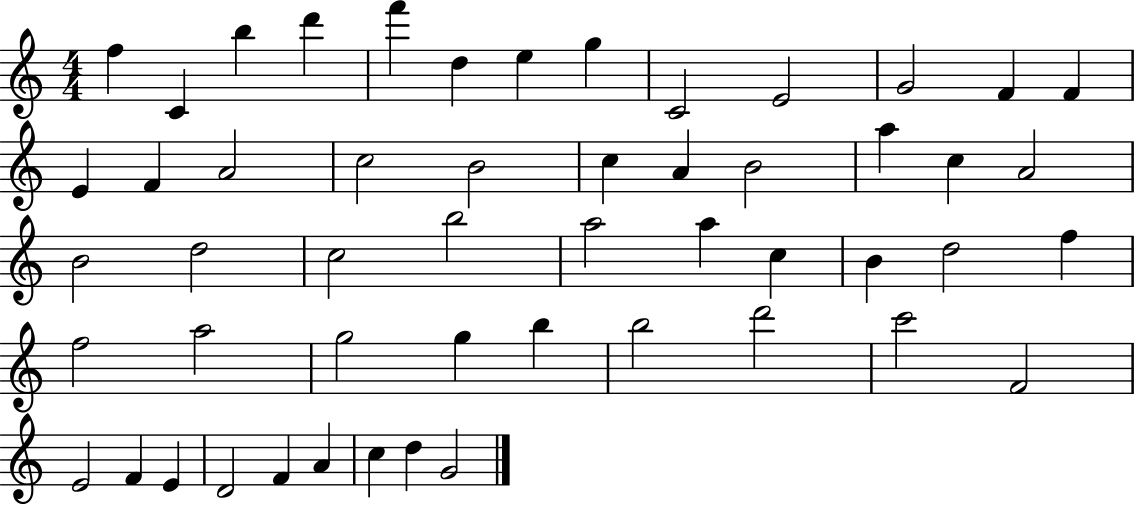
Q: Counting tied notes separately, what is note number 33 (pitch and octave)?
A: D5